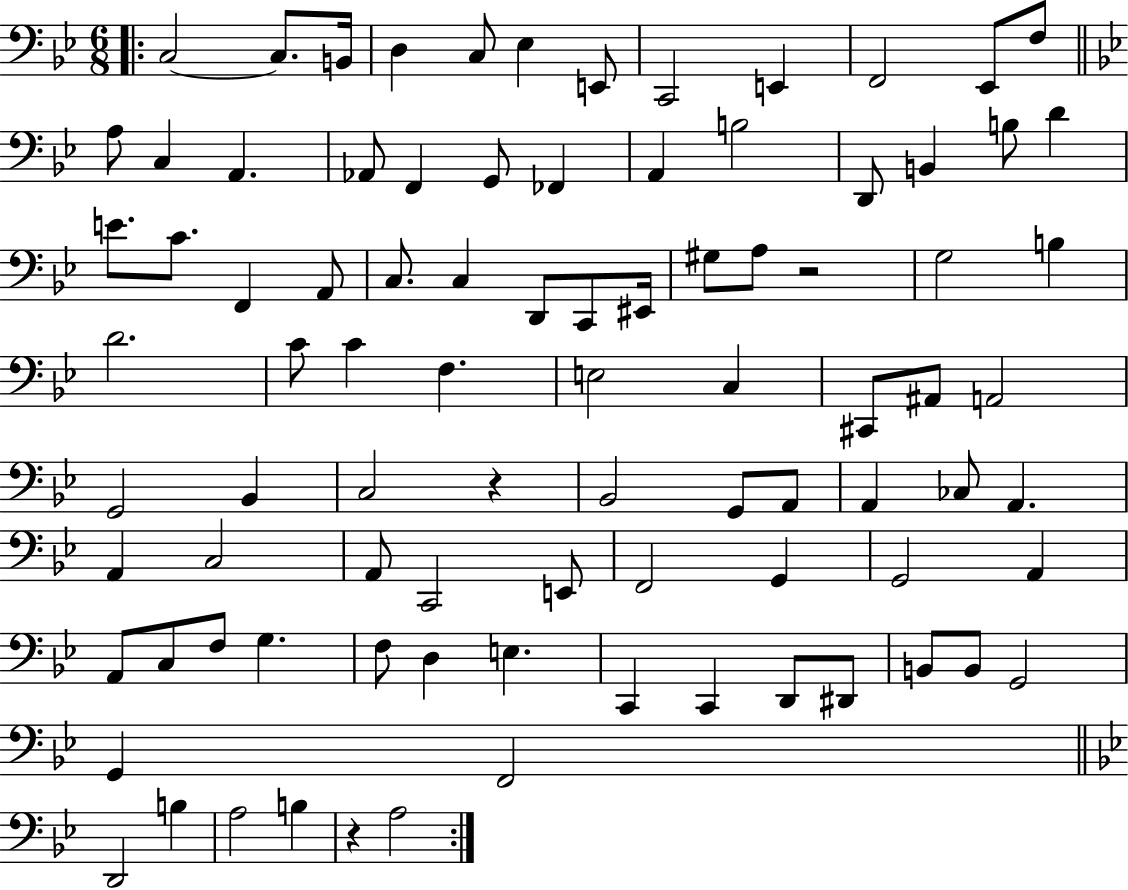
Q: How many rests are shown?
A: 3